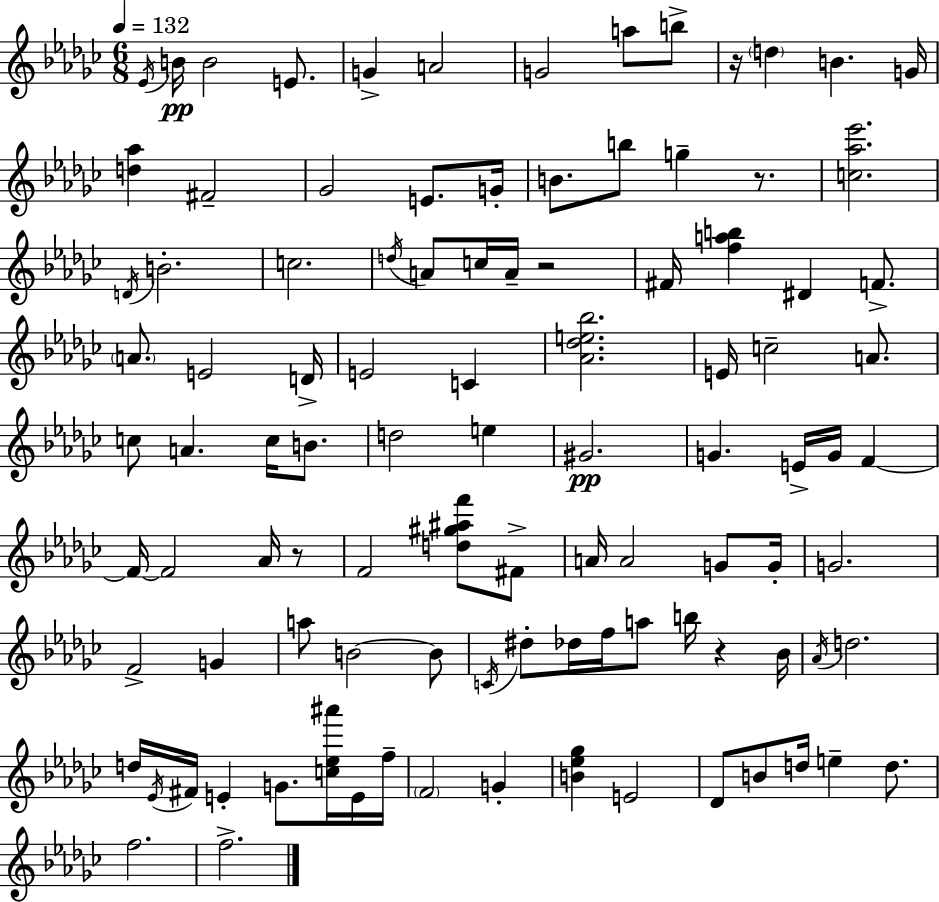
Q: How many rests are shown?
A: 5